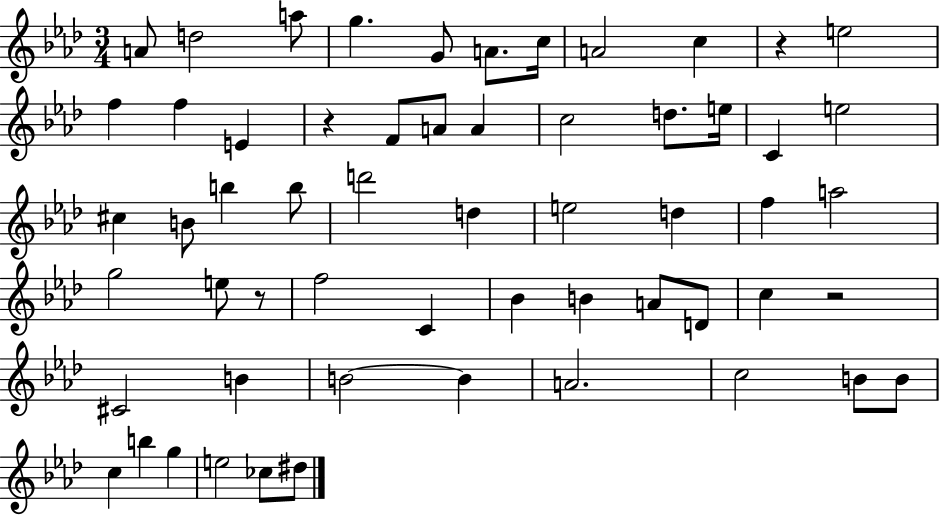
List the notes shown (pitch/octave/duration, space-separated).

A4/e D5/h A5/e G5/q. G4/e A4/e. C5/s A4/h C5/q R/q E5/h F5/q F5/q E4/q R/q F4/e A4/e A4/q C5/h D5/e. E5/s C4/q E5/h C#5/q B4/e B5/q B5/e D6/h D5/q E5/h D5/q F5/q A5/h G5/h E5/e R/e F5/h C4/q Bb4/q B4/q A4/e D4/e C5/q R/h C#4/h B4/q B4/h B4/q A4/h. C5/h B4/e B4/e C5/q B5/q G5/q E5/h Cb5/e D#5/e